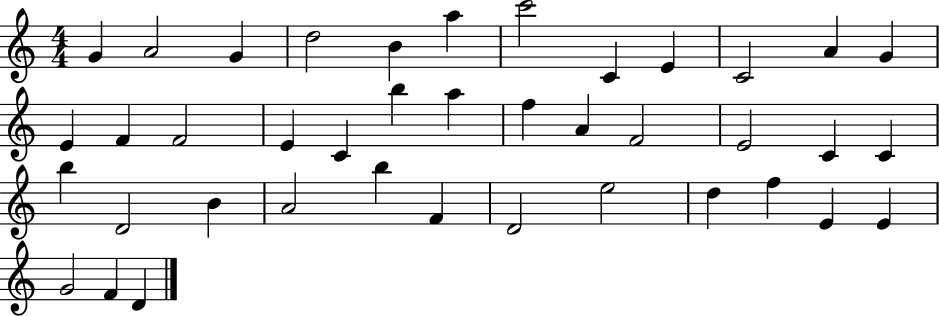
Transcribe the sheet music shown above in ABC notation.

X:1
T:
M:4/4
L:1/8
K:C
G2 A4 G2 | d4 B2 a2 | c'4 C2 E2 | C4 A2 G2 |
E2 F2 F4 | E2 C2 b2 a2 | f2 A2 F4 | E4 C2 C2 |
b2 D4 B2 | A4 b2 F2 | D4 e4 | d2 f2 E2 E2 |
G4 F2 D2 |]